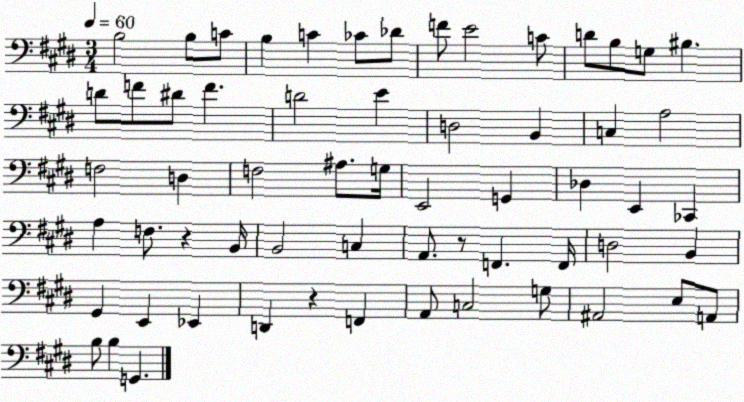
X:1
T:
M:3/4
L:1/8
Q:1/4=60
K:E clef=bass
B,4 B, =C | B,2 =C2 _C _D | =F E4 =C | =D B, =G, ^B,3 |
=D =F ^D =F3 | =D4 E2 | =D,4 B,,2 | =C,2 A,4 |
=F,4 =D,2 | =F,4 ^A,3/2 =G,/2 | E,,4 =G,,2 | _D,2 E,,2 _C,,2 |
A,2 =F,3/2 z2 B,,/2 | B,,4 =C,2 | A,,3/2 z =F,,3 =F,,/2 | =D,4 B,,2 |
G,,2 E,,2 _E,,2 | =D,,2 z2 =F,,2 | A,, =C,4 =G, | ^A,,4 E, =A,, |
B, B,2 =G,,3 |]